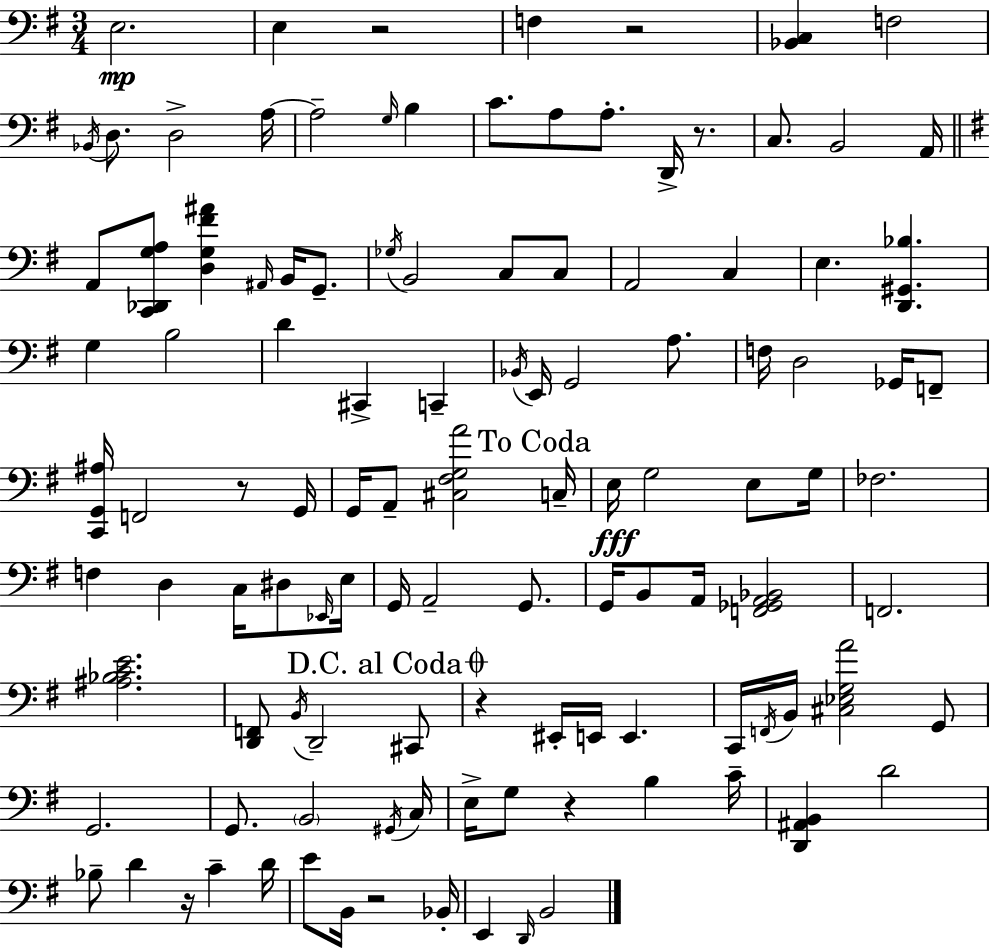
{
  \clef bass
  \numericTimeSignature
  \time 3/4
  \key e \minor
  e2.\mp | e4 r2 | f4 r2 | <bes, c>4 f2 | \break \acciaccatura { bes,16 } d8. d2-> a16~ | a2-- \grace { g16 } b4 | c'8. a8 a8.-. d,16-> r8. | c8. b,2 a,16 | \break \bar "||" \break \key g \major a,8 <c, des, g a>8 <d g fis' ais'>4 \grace { ais,16 } b,16 g,8.-- | \acciaccatura { ges16 } b,2 c8 c8 | a,2 c4 | e4. <d, gis, bes>4. | \break g4 b2 | d'4 cis,4-> c,4-- | \acciaccatura { bes,16 } e,16 g,2 a8. | f16 d2 ges,16 f,8-- | \break <c, g, ais>16 f,2 r8 g,16 | g,16 a,8-- <cis fis g a'>2 c16-- | \once \override Score.RehearsalMark.break-visibility = #begin-of-line-invisible \once \override Score.RehearsalMark.self-alignment-X = #RIGHT \mark "To Coda" e16\fff g2 e8 g16 | fes2. | \break f4 d4 c16 dis8 \grace { ees,16 } e16 | g,16 a,2-- g,8. | g,16 b,8 a,16 <f, ges, a, bes,>2 | f,2. | \break <ais bes c' e'>2. | <d, f,>8 \acciaccatura { b,16 } d,2-- cis,8 | \once \override Score.RehearsalMark.break-visibility = #begin-of-line-invisible \once \override Score.RehearsalMark.self-alignment-X = #RIGHT \mark "D.C. al Coda" <>^\markup { \musicglyph "scripts.coda" } r4 eis,16-. e,16 e,4. | c,16 \acciaccatura { f,16 } b,16 <cis ees g a'>2 g,8 | \break g,2. | g,8. \parenthesize b,2 \acciaccatura { gis,16 } c16 | e16-> g8 r4 b4 c'16-- | <d, ais, b,>4 d'2 | \break bes8-- d'4 r16 c'4-- d'16 | e'8 b,16 r2 bes,16-. | e,4 \grace { d,16 } b,2 | \bar "|."
}